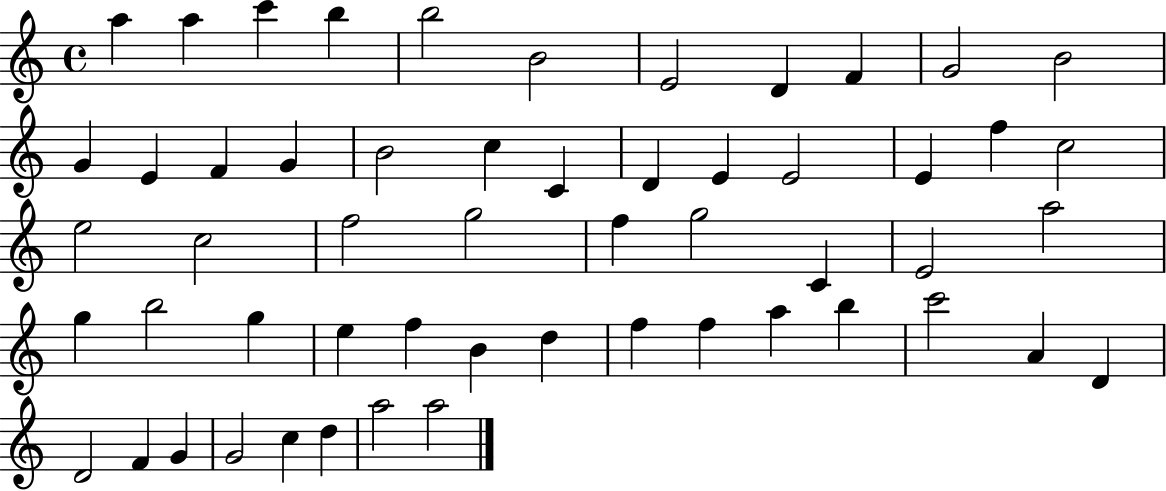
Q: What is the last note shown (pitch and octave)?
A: A5